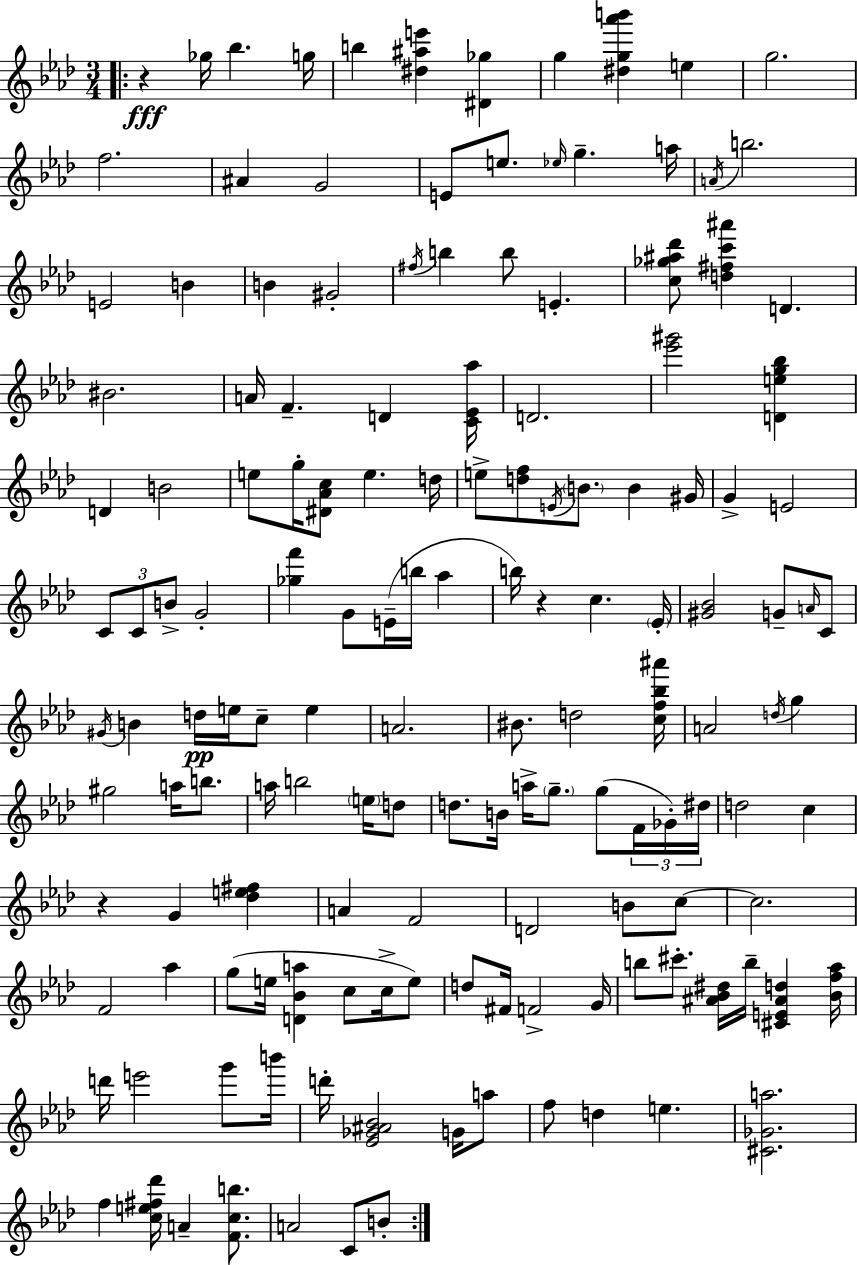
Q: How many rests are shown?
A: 3